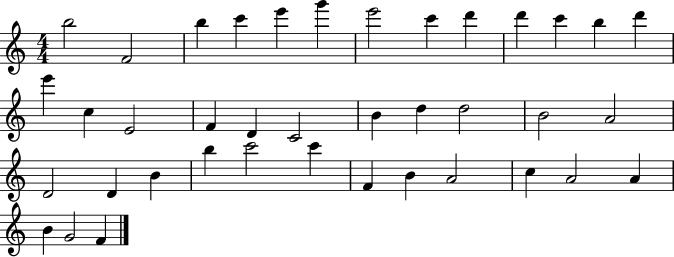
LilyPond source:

{
  \clef treble
  \numericTimeSignature
  \time 4/4
  \key c \major
  b''2 f'2 | b''4 c'''4 e'''4 g'''4 | e'''2 c'''4 d'''4 | d'''4 c'''4 b''4 d'''4 | \break e'''4 c''4 e'2 | f'4 d'4 c'2 | b'4 d''4 d''2 | b'2 a'2 | \break d'2 d'4 b'4 | b''4 c'''2 c'''4 | f'4 b'4 a'2 | c''4 a'2 a'4 | \break b'4 g'2 f'4 | \bar "|."
}